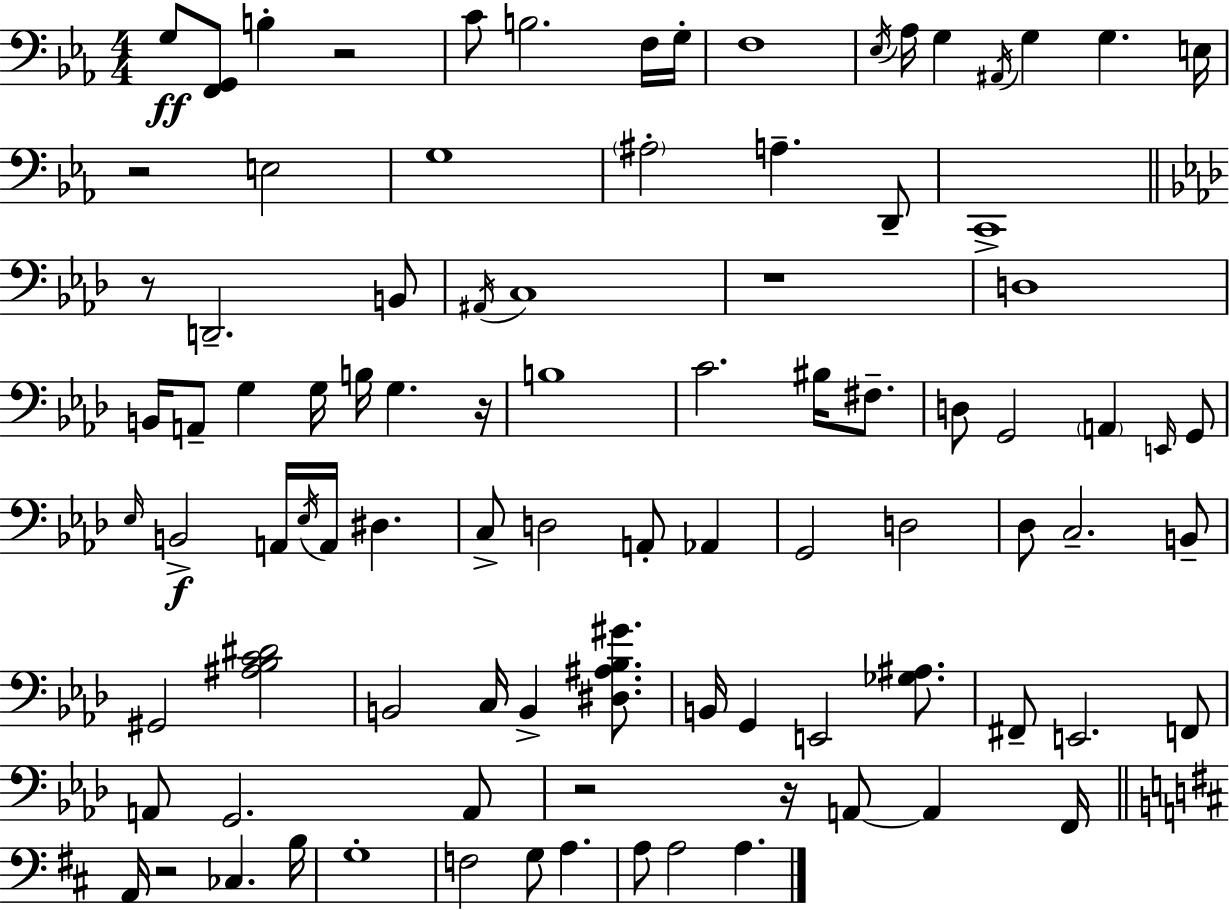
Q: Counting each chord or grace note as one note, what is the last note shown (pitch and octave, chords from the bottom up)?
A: A3